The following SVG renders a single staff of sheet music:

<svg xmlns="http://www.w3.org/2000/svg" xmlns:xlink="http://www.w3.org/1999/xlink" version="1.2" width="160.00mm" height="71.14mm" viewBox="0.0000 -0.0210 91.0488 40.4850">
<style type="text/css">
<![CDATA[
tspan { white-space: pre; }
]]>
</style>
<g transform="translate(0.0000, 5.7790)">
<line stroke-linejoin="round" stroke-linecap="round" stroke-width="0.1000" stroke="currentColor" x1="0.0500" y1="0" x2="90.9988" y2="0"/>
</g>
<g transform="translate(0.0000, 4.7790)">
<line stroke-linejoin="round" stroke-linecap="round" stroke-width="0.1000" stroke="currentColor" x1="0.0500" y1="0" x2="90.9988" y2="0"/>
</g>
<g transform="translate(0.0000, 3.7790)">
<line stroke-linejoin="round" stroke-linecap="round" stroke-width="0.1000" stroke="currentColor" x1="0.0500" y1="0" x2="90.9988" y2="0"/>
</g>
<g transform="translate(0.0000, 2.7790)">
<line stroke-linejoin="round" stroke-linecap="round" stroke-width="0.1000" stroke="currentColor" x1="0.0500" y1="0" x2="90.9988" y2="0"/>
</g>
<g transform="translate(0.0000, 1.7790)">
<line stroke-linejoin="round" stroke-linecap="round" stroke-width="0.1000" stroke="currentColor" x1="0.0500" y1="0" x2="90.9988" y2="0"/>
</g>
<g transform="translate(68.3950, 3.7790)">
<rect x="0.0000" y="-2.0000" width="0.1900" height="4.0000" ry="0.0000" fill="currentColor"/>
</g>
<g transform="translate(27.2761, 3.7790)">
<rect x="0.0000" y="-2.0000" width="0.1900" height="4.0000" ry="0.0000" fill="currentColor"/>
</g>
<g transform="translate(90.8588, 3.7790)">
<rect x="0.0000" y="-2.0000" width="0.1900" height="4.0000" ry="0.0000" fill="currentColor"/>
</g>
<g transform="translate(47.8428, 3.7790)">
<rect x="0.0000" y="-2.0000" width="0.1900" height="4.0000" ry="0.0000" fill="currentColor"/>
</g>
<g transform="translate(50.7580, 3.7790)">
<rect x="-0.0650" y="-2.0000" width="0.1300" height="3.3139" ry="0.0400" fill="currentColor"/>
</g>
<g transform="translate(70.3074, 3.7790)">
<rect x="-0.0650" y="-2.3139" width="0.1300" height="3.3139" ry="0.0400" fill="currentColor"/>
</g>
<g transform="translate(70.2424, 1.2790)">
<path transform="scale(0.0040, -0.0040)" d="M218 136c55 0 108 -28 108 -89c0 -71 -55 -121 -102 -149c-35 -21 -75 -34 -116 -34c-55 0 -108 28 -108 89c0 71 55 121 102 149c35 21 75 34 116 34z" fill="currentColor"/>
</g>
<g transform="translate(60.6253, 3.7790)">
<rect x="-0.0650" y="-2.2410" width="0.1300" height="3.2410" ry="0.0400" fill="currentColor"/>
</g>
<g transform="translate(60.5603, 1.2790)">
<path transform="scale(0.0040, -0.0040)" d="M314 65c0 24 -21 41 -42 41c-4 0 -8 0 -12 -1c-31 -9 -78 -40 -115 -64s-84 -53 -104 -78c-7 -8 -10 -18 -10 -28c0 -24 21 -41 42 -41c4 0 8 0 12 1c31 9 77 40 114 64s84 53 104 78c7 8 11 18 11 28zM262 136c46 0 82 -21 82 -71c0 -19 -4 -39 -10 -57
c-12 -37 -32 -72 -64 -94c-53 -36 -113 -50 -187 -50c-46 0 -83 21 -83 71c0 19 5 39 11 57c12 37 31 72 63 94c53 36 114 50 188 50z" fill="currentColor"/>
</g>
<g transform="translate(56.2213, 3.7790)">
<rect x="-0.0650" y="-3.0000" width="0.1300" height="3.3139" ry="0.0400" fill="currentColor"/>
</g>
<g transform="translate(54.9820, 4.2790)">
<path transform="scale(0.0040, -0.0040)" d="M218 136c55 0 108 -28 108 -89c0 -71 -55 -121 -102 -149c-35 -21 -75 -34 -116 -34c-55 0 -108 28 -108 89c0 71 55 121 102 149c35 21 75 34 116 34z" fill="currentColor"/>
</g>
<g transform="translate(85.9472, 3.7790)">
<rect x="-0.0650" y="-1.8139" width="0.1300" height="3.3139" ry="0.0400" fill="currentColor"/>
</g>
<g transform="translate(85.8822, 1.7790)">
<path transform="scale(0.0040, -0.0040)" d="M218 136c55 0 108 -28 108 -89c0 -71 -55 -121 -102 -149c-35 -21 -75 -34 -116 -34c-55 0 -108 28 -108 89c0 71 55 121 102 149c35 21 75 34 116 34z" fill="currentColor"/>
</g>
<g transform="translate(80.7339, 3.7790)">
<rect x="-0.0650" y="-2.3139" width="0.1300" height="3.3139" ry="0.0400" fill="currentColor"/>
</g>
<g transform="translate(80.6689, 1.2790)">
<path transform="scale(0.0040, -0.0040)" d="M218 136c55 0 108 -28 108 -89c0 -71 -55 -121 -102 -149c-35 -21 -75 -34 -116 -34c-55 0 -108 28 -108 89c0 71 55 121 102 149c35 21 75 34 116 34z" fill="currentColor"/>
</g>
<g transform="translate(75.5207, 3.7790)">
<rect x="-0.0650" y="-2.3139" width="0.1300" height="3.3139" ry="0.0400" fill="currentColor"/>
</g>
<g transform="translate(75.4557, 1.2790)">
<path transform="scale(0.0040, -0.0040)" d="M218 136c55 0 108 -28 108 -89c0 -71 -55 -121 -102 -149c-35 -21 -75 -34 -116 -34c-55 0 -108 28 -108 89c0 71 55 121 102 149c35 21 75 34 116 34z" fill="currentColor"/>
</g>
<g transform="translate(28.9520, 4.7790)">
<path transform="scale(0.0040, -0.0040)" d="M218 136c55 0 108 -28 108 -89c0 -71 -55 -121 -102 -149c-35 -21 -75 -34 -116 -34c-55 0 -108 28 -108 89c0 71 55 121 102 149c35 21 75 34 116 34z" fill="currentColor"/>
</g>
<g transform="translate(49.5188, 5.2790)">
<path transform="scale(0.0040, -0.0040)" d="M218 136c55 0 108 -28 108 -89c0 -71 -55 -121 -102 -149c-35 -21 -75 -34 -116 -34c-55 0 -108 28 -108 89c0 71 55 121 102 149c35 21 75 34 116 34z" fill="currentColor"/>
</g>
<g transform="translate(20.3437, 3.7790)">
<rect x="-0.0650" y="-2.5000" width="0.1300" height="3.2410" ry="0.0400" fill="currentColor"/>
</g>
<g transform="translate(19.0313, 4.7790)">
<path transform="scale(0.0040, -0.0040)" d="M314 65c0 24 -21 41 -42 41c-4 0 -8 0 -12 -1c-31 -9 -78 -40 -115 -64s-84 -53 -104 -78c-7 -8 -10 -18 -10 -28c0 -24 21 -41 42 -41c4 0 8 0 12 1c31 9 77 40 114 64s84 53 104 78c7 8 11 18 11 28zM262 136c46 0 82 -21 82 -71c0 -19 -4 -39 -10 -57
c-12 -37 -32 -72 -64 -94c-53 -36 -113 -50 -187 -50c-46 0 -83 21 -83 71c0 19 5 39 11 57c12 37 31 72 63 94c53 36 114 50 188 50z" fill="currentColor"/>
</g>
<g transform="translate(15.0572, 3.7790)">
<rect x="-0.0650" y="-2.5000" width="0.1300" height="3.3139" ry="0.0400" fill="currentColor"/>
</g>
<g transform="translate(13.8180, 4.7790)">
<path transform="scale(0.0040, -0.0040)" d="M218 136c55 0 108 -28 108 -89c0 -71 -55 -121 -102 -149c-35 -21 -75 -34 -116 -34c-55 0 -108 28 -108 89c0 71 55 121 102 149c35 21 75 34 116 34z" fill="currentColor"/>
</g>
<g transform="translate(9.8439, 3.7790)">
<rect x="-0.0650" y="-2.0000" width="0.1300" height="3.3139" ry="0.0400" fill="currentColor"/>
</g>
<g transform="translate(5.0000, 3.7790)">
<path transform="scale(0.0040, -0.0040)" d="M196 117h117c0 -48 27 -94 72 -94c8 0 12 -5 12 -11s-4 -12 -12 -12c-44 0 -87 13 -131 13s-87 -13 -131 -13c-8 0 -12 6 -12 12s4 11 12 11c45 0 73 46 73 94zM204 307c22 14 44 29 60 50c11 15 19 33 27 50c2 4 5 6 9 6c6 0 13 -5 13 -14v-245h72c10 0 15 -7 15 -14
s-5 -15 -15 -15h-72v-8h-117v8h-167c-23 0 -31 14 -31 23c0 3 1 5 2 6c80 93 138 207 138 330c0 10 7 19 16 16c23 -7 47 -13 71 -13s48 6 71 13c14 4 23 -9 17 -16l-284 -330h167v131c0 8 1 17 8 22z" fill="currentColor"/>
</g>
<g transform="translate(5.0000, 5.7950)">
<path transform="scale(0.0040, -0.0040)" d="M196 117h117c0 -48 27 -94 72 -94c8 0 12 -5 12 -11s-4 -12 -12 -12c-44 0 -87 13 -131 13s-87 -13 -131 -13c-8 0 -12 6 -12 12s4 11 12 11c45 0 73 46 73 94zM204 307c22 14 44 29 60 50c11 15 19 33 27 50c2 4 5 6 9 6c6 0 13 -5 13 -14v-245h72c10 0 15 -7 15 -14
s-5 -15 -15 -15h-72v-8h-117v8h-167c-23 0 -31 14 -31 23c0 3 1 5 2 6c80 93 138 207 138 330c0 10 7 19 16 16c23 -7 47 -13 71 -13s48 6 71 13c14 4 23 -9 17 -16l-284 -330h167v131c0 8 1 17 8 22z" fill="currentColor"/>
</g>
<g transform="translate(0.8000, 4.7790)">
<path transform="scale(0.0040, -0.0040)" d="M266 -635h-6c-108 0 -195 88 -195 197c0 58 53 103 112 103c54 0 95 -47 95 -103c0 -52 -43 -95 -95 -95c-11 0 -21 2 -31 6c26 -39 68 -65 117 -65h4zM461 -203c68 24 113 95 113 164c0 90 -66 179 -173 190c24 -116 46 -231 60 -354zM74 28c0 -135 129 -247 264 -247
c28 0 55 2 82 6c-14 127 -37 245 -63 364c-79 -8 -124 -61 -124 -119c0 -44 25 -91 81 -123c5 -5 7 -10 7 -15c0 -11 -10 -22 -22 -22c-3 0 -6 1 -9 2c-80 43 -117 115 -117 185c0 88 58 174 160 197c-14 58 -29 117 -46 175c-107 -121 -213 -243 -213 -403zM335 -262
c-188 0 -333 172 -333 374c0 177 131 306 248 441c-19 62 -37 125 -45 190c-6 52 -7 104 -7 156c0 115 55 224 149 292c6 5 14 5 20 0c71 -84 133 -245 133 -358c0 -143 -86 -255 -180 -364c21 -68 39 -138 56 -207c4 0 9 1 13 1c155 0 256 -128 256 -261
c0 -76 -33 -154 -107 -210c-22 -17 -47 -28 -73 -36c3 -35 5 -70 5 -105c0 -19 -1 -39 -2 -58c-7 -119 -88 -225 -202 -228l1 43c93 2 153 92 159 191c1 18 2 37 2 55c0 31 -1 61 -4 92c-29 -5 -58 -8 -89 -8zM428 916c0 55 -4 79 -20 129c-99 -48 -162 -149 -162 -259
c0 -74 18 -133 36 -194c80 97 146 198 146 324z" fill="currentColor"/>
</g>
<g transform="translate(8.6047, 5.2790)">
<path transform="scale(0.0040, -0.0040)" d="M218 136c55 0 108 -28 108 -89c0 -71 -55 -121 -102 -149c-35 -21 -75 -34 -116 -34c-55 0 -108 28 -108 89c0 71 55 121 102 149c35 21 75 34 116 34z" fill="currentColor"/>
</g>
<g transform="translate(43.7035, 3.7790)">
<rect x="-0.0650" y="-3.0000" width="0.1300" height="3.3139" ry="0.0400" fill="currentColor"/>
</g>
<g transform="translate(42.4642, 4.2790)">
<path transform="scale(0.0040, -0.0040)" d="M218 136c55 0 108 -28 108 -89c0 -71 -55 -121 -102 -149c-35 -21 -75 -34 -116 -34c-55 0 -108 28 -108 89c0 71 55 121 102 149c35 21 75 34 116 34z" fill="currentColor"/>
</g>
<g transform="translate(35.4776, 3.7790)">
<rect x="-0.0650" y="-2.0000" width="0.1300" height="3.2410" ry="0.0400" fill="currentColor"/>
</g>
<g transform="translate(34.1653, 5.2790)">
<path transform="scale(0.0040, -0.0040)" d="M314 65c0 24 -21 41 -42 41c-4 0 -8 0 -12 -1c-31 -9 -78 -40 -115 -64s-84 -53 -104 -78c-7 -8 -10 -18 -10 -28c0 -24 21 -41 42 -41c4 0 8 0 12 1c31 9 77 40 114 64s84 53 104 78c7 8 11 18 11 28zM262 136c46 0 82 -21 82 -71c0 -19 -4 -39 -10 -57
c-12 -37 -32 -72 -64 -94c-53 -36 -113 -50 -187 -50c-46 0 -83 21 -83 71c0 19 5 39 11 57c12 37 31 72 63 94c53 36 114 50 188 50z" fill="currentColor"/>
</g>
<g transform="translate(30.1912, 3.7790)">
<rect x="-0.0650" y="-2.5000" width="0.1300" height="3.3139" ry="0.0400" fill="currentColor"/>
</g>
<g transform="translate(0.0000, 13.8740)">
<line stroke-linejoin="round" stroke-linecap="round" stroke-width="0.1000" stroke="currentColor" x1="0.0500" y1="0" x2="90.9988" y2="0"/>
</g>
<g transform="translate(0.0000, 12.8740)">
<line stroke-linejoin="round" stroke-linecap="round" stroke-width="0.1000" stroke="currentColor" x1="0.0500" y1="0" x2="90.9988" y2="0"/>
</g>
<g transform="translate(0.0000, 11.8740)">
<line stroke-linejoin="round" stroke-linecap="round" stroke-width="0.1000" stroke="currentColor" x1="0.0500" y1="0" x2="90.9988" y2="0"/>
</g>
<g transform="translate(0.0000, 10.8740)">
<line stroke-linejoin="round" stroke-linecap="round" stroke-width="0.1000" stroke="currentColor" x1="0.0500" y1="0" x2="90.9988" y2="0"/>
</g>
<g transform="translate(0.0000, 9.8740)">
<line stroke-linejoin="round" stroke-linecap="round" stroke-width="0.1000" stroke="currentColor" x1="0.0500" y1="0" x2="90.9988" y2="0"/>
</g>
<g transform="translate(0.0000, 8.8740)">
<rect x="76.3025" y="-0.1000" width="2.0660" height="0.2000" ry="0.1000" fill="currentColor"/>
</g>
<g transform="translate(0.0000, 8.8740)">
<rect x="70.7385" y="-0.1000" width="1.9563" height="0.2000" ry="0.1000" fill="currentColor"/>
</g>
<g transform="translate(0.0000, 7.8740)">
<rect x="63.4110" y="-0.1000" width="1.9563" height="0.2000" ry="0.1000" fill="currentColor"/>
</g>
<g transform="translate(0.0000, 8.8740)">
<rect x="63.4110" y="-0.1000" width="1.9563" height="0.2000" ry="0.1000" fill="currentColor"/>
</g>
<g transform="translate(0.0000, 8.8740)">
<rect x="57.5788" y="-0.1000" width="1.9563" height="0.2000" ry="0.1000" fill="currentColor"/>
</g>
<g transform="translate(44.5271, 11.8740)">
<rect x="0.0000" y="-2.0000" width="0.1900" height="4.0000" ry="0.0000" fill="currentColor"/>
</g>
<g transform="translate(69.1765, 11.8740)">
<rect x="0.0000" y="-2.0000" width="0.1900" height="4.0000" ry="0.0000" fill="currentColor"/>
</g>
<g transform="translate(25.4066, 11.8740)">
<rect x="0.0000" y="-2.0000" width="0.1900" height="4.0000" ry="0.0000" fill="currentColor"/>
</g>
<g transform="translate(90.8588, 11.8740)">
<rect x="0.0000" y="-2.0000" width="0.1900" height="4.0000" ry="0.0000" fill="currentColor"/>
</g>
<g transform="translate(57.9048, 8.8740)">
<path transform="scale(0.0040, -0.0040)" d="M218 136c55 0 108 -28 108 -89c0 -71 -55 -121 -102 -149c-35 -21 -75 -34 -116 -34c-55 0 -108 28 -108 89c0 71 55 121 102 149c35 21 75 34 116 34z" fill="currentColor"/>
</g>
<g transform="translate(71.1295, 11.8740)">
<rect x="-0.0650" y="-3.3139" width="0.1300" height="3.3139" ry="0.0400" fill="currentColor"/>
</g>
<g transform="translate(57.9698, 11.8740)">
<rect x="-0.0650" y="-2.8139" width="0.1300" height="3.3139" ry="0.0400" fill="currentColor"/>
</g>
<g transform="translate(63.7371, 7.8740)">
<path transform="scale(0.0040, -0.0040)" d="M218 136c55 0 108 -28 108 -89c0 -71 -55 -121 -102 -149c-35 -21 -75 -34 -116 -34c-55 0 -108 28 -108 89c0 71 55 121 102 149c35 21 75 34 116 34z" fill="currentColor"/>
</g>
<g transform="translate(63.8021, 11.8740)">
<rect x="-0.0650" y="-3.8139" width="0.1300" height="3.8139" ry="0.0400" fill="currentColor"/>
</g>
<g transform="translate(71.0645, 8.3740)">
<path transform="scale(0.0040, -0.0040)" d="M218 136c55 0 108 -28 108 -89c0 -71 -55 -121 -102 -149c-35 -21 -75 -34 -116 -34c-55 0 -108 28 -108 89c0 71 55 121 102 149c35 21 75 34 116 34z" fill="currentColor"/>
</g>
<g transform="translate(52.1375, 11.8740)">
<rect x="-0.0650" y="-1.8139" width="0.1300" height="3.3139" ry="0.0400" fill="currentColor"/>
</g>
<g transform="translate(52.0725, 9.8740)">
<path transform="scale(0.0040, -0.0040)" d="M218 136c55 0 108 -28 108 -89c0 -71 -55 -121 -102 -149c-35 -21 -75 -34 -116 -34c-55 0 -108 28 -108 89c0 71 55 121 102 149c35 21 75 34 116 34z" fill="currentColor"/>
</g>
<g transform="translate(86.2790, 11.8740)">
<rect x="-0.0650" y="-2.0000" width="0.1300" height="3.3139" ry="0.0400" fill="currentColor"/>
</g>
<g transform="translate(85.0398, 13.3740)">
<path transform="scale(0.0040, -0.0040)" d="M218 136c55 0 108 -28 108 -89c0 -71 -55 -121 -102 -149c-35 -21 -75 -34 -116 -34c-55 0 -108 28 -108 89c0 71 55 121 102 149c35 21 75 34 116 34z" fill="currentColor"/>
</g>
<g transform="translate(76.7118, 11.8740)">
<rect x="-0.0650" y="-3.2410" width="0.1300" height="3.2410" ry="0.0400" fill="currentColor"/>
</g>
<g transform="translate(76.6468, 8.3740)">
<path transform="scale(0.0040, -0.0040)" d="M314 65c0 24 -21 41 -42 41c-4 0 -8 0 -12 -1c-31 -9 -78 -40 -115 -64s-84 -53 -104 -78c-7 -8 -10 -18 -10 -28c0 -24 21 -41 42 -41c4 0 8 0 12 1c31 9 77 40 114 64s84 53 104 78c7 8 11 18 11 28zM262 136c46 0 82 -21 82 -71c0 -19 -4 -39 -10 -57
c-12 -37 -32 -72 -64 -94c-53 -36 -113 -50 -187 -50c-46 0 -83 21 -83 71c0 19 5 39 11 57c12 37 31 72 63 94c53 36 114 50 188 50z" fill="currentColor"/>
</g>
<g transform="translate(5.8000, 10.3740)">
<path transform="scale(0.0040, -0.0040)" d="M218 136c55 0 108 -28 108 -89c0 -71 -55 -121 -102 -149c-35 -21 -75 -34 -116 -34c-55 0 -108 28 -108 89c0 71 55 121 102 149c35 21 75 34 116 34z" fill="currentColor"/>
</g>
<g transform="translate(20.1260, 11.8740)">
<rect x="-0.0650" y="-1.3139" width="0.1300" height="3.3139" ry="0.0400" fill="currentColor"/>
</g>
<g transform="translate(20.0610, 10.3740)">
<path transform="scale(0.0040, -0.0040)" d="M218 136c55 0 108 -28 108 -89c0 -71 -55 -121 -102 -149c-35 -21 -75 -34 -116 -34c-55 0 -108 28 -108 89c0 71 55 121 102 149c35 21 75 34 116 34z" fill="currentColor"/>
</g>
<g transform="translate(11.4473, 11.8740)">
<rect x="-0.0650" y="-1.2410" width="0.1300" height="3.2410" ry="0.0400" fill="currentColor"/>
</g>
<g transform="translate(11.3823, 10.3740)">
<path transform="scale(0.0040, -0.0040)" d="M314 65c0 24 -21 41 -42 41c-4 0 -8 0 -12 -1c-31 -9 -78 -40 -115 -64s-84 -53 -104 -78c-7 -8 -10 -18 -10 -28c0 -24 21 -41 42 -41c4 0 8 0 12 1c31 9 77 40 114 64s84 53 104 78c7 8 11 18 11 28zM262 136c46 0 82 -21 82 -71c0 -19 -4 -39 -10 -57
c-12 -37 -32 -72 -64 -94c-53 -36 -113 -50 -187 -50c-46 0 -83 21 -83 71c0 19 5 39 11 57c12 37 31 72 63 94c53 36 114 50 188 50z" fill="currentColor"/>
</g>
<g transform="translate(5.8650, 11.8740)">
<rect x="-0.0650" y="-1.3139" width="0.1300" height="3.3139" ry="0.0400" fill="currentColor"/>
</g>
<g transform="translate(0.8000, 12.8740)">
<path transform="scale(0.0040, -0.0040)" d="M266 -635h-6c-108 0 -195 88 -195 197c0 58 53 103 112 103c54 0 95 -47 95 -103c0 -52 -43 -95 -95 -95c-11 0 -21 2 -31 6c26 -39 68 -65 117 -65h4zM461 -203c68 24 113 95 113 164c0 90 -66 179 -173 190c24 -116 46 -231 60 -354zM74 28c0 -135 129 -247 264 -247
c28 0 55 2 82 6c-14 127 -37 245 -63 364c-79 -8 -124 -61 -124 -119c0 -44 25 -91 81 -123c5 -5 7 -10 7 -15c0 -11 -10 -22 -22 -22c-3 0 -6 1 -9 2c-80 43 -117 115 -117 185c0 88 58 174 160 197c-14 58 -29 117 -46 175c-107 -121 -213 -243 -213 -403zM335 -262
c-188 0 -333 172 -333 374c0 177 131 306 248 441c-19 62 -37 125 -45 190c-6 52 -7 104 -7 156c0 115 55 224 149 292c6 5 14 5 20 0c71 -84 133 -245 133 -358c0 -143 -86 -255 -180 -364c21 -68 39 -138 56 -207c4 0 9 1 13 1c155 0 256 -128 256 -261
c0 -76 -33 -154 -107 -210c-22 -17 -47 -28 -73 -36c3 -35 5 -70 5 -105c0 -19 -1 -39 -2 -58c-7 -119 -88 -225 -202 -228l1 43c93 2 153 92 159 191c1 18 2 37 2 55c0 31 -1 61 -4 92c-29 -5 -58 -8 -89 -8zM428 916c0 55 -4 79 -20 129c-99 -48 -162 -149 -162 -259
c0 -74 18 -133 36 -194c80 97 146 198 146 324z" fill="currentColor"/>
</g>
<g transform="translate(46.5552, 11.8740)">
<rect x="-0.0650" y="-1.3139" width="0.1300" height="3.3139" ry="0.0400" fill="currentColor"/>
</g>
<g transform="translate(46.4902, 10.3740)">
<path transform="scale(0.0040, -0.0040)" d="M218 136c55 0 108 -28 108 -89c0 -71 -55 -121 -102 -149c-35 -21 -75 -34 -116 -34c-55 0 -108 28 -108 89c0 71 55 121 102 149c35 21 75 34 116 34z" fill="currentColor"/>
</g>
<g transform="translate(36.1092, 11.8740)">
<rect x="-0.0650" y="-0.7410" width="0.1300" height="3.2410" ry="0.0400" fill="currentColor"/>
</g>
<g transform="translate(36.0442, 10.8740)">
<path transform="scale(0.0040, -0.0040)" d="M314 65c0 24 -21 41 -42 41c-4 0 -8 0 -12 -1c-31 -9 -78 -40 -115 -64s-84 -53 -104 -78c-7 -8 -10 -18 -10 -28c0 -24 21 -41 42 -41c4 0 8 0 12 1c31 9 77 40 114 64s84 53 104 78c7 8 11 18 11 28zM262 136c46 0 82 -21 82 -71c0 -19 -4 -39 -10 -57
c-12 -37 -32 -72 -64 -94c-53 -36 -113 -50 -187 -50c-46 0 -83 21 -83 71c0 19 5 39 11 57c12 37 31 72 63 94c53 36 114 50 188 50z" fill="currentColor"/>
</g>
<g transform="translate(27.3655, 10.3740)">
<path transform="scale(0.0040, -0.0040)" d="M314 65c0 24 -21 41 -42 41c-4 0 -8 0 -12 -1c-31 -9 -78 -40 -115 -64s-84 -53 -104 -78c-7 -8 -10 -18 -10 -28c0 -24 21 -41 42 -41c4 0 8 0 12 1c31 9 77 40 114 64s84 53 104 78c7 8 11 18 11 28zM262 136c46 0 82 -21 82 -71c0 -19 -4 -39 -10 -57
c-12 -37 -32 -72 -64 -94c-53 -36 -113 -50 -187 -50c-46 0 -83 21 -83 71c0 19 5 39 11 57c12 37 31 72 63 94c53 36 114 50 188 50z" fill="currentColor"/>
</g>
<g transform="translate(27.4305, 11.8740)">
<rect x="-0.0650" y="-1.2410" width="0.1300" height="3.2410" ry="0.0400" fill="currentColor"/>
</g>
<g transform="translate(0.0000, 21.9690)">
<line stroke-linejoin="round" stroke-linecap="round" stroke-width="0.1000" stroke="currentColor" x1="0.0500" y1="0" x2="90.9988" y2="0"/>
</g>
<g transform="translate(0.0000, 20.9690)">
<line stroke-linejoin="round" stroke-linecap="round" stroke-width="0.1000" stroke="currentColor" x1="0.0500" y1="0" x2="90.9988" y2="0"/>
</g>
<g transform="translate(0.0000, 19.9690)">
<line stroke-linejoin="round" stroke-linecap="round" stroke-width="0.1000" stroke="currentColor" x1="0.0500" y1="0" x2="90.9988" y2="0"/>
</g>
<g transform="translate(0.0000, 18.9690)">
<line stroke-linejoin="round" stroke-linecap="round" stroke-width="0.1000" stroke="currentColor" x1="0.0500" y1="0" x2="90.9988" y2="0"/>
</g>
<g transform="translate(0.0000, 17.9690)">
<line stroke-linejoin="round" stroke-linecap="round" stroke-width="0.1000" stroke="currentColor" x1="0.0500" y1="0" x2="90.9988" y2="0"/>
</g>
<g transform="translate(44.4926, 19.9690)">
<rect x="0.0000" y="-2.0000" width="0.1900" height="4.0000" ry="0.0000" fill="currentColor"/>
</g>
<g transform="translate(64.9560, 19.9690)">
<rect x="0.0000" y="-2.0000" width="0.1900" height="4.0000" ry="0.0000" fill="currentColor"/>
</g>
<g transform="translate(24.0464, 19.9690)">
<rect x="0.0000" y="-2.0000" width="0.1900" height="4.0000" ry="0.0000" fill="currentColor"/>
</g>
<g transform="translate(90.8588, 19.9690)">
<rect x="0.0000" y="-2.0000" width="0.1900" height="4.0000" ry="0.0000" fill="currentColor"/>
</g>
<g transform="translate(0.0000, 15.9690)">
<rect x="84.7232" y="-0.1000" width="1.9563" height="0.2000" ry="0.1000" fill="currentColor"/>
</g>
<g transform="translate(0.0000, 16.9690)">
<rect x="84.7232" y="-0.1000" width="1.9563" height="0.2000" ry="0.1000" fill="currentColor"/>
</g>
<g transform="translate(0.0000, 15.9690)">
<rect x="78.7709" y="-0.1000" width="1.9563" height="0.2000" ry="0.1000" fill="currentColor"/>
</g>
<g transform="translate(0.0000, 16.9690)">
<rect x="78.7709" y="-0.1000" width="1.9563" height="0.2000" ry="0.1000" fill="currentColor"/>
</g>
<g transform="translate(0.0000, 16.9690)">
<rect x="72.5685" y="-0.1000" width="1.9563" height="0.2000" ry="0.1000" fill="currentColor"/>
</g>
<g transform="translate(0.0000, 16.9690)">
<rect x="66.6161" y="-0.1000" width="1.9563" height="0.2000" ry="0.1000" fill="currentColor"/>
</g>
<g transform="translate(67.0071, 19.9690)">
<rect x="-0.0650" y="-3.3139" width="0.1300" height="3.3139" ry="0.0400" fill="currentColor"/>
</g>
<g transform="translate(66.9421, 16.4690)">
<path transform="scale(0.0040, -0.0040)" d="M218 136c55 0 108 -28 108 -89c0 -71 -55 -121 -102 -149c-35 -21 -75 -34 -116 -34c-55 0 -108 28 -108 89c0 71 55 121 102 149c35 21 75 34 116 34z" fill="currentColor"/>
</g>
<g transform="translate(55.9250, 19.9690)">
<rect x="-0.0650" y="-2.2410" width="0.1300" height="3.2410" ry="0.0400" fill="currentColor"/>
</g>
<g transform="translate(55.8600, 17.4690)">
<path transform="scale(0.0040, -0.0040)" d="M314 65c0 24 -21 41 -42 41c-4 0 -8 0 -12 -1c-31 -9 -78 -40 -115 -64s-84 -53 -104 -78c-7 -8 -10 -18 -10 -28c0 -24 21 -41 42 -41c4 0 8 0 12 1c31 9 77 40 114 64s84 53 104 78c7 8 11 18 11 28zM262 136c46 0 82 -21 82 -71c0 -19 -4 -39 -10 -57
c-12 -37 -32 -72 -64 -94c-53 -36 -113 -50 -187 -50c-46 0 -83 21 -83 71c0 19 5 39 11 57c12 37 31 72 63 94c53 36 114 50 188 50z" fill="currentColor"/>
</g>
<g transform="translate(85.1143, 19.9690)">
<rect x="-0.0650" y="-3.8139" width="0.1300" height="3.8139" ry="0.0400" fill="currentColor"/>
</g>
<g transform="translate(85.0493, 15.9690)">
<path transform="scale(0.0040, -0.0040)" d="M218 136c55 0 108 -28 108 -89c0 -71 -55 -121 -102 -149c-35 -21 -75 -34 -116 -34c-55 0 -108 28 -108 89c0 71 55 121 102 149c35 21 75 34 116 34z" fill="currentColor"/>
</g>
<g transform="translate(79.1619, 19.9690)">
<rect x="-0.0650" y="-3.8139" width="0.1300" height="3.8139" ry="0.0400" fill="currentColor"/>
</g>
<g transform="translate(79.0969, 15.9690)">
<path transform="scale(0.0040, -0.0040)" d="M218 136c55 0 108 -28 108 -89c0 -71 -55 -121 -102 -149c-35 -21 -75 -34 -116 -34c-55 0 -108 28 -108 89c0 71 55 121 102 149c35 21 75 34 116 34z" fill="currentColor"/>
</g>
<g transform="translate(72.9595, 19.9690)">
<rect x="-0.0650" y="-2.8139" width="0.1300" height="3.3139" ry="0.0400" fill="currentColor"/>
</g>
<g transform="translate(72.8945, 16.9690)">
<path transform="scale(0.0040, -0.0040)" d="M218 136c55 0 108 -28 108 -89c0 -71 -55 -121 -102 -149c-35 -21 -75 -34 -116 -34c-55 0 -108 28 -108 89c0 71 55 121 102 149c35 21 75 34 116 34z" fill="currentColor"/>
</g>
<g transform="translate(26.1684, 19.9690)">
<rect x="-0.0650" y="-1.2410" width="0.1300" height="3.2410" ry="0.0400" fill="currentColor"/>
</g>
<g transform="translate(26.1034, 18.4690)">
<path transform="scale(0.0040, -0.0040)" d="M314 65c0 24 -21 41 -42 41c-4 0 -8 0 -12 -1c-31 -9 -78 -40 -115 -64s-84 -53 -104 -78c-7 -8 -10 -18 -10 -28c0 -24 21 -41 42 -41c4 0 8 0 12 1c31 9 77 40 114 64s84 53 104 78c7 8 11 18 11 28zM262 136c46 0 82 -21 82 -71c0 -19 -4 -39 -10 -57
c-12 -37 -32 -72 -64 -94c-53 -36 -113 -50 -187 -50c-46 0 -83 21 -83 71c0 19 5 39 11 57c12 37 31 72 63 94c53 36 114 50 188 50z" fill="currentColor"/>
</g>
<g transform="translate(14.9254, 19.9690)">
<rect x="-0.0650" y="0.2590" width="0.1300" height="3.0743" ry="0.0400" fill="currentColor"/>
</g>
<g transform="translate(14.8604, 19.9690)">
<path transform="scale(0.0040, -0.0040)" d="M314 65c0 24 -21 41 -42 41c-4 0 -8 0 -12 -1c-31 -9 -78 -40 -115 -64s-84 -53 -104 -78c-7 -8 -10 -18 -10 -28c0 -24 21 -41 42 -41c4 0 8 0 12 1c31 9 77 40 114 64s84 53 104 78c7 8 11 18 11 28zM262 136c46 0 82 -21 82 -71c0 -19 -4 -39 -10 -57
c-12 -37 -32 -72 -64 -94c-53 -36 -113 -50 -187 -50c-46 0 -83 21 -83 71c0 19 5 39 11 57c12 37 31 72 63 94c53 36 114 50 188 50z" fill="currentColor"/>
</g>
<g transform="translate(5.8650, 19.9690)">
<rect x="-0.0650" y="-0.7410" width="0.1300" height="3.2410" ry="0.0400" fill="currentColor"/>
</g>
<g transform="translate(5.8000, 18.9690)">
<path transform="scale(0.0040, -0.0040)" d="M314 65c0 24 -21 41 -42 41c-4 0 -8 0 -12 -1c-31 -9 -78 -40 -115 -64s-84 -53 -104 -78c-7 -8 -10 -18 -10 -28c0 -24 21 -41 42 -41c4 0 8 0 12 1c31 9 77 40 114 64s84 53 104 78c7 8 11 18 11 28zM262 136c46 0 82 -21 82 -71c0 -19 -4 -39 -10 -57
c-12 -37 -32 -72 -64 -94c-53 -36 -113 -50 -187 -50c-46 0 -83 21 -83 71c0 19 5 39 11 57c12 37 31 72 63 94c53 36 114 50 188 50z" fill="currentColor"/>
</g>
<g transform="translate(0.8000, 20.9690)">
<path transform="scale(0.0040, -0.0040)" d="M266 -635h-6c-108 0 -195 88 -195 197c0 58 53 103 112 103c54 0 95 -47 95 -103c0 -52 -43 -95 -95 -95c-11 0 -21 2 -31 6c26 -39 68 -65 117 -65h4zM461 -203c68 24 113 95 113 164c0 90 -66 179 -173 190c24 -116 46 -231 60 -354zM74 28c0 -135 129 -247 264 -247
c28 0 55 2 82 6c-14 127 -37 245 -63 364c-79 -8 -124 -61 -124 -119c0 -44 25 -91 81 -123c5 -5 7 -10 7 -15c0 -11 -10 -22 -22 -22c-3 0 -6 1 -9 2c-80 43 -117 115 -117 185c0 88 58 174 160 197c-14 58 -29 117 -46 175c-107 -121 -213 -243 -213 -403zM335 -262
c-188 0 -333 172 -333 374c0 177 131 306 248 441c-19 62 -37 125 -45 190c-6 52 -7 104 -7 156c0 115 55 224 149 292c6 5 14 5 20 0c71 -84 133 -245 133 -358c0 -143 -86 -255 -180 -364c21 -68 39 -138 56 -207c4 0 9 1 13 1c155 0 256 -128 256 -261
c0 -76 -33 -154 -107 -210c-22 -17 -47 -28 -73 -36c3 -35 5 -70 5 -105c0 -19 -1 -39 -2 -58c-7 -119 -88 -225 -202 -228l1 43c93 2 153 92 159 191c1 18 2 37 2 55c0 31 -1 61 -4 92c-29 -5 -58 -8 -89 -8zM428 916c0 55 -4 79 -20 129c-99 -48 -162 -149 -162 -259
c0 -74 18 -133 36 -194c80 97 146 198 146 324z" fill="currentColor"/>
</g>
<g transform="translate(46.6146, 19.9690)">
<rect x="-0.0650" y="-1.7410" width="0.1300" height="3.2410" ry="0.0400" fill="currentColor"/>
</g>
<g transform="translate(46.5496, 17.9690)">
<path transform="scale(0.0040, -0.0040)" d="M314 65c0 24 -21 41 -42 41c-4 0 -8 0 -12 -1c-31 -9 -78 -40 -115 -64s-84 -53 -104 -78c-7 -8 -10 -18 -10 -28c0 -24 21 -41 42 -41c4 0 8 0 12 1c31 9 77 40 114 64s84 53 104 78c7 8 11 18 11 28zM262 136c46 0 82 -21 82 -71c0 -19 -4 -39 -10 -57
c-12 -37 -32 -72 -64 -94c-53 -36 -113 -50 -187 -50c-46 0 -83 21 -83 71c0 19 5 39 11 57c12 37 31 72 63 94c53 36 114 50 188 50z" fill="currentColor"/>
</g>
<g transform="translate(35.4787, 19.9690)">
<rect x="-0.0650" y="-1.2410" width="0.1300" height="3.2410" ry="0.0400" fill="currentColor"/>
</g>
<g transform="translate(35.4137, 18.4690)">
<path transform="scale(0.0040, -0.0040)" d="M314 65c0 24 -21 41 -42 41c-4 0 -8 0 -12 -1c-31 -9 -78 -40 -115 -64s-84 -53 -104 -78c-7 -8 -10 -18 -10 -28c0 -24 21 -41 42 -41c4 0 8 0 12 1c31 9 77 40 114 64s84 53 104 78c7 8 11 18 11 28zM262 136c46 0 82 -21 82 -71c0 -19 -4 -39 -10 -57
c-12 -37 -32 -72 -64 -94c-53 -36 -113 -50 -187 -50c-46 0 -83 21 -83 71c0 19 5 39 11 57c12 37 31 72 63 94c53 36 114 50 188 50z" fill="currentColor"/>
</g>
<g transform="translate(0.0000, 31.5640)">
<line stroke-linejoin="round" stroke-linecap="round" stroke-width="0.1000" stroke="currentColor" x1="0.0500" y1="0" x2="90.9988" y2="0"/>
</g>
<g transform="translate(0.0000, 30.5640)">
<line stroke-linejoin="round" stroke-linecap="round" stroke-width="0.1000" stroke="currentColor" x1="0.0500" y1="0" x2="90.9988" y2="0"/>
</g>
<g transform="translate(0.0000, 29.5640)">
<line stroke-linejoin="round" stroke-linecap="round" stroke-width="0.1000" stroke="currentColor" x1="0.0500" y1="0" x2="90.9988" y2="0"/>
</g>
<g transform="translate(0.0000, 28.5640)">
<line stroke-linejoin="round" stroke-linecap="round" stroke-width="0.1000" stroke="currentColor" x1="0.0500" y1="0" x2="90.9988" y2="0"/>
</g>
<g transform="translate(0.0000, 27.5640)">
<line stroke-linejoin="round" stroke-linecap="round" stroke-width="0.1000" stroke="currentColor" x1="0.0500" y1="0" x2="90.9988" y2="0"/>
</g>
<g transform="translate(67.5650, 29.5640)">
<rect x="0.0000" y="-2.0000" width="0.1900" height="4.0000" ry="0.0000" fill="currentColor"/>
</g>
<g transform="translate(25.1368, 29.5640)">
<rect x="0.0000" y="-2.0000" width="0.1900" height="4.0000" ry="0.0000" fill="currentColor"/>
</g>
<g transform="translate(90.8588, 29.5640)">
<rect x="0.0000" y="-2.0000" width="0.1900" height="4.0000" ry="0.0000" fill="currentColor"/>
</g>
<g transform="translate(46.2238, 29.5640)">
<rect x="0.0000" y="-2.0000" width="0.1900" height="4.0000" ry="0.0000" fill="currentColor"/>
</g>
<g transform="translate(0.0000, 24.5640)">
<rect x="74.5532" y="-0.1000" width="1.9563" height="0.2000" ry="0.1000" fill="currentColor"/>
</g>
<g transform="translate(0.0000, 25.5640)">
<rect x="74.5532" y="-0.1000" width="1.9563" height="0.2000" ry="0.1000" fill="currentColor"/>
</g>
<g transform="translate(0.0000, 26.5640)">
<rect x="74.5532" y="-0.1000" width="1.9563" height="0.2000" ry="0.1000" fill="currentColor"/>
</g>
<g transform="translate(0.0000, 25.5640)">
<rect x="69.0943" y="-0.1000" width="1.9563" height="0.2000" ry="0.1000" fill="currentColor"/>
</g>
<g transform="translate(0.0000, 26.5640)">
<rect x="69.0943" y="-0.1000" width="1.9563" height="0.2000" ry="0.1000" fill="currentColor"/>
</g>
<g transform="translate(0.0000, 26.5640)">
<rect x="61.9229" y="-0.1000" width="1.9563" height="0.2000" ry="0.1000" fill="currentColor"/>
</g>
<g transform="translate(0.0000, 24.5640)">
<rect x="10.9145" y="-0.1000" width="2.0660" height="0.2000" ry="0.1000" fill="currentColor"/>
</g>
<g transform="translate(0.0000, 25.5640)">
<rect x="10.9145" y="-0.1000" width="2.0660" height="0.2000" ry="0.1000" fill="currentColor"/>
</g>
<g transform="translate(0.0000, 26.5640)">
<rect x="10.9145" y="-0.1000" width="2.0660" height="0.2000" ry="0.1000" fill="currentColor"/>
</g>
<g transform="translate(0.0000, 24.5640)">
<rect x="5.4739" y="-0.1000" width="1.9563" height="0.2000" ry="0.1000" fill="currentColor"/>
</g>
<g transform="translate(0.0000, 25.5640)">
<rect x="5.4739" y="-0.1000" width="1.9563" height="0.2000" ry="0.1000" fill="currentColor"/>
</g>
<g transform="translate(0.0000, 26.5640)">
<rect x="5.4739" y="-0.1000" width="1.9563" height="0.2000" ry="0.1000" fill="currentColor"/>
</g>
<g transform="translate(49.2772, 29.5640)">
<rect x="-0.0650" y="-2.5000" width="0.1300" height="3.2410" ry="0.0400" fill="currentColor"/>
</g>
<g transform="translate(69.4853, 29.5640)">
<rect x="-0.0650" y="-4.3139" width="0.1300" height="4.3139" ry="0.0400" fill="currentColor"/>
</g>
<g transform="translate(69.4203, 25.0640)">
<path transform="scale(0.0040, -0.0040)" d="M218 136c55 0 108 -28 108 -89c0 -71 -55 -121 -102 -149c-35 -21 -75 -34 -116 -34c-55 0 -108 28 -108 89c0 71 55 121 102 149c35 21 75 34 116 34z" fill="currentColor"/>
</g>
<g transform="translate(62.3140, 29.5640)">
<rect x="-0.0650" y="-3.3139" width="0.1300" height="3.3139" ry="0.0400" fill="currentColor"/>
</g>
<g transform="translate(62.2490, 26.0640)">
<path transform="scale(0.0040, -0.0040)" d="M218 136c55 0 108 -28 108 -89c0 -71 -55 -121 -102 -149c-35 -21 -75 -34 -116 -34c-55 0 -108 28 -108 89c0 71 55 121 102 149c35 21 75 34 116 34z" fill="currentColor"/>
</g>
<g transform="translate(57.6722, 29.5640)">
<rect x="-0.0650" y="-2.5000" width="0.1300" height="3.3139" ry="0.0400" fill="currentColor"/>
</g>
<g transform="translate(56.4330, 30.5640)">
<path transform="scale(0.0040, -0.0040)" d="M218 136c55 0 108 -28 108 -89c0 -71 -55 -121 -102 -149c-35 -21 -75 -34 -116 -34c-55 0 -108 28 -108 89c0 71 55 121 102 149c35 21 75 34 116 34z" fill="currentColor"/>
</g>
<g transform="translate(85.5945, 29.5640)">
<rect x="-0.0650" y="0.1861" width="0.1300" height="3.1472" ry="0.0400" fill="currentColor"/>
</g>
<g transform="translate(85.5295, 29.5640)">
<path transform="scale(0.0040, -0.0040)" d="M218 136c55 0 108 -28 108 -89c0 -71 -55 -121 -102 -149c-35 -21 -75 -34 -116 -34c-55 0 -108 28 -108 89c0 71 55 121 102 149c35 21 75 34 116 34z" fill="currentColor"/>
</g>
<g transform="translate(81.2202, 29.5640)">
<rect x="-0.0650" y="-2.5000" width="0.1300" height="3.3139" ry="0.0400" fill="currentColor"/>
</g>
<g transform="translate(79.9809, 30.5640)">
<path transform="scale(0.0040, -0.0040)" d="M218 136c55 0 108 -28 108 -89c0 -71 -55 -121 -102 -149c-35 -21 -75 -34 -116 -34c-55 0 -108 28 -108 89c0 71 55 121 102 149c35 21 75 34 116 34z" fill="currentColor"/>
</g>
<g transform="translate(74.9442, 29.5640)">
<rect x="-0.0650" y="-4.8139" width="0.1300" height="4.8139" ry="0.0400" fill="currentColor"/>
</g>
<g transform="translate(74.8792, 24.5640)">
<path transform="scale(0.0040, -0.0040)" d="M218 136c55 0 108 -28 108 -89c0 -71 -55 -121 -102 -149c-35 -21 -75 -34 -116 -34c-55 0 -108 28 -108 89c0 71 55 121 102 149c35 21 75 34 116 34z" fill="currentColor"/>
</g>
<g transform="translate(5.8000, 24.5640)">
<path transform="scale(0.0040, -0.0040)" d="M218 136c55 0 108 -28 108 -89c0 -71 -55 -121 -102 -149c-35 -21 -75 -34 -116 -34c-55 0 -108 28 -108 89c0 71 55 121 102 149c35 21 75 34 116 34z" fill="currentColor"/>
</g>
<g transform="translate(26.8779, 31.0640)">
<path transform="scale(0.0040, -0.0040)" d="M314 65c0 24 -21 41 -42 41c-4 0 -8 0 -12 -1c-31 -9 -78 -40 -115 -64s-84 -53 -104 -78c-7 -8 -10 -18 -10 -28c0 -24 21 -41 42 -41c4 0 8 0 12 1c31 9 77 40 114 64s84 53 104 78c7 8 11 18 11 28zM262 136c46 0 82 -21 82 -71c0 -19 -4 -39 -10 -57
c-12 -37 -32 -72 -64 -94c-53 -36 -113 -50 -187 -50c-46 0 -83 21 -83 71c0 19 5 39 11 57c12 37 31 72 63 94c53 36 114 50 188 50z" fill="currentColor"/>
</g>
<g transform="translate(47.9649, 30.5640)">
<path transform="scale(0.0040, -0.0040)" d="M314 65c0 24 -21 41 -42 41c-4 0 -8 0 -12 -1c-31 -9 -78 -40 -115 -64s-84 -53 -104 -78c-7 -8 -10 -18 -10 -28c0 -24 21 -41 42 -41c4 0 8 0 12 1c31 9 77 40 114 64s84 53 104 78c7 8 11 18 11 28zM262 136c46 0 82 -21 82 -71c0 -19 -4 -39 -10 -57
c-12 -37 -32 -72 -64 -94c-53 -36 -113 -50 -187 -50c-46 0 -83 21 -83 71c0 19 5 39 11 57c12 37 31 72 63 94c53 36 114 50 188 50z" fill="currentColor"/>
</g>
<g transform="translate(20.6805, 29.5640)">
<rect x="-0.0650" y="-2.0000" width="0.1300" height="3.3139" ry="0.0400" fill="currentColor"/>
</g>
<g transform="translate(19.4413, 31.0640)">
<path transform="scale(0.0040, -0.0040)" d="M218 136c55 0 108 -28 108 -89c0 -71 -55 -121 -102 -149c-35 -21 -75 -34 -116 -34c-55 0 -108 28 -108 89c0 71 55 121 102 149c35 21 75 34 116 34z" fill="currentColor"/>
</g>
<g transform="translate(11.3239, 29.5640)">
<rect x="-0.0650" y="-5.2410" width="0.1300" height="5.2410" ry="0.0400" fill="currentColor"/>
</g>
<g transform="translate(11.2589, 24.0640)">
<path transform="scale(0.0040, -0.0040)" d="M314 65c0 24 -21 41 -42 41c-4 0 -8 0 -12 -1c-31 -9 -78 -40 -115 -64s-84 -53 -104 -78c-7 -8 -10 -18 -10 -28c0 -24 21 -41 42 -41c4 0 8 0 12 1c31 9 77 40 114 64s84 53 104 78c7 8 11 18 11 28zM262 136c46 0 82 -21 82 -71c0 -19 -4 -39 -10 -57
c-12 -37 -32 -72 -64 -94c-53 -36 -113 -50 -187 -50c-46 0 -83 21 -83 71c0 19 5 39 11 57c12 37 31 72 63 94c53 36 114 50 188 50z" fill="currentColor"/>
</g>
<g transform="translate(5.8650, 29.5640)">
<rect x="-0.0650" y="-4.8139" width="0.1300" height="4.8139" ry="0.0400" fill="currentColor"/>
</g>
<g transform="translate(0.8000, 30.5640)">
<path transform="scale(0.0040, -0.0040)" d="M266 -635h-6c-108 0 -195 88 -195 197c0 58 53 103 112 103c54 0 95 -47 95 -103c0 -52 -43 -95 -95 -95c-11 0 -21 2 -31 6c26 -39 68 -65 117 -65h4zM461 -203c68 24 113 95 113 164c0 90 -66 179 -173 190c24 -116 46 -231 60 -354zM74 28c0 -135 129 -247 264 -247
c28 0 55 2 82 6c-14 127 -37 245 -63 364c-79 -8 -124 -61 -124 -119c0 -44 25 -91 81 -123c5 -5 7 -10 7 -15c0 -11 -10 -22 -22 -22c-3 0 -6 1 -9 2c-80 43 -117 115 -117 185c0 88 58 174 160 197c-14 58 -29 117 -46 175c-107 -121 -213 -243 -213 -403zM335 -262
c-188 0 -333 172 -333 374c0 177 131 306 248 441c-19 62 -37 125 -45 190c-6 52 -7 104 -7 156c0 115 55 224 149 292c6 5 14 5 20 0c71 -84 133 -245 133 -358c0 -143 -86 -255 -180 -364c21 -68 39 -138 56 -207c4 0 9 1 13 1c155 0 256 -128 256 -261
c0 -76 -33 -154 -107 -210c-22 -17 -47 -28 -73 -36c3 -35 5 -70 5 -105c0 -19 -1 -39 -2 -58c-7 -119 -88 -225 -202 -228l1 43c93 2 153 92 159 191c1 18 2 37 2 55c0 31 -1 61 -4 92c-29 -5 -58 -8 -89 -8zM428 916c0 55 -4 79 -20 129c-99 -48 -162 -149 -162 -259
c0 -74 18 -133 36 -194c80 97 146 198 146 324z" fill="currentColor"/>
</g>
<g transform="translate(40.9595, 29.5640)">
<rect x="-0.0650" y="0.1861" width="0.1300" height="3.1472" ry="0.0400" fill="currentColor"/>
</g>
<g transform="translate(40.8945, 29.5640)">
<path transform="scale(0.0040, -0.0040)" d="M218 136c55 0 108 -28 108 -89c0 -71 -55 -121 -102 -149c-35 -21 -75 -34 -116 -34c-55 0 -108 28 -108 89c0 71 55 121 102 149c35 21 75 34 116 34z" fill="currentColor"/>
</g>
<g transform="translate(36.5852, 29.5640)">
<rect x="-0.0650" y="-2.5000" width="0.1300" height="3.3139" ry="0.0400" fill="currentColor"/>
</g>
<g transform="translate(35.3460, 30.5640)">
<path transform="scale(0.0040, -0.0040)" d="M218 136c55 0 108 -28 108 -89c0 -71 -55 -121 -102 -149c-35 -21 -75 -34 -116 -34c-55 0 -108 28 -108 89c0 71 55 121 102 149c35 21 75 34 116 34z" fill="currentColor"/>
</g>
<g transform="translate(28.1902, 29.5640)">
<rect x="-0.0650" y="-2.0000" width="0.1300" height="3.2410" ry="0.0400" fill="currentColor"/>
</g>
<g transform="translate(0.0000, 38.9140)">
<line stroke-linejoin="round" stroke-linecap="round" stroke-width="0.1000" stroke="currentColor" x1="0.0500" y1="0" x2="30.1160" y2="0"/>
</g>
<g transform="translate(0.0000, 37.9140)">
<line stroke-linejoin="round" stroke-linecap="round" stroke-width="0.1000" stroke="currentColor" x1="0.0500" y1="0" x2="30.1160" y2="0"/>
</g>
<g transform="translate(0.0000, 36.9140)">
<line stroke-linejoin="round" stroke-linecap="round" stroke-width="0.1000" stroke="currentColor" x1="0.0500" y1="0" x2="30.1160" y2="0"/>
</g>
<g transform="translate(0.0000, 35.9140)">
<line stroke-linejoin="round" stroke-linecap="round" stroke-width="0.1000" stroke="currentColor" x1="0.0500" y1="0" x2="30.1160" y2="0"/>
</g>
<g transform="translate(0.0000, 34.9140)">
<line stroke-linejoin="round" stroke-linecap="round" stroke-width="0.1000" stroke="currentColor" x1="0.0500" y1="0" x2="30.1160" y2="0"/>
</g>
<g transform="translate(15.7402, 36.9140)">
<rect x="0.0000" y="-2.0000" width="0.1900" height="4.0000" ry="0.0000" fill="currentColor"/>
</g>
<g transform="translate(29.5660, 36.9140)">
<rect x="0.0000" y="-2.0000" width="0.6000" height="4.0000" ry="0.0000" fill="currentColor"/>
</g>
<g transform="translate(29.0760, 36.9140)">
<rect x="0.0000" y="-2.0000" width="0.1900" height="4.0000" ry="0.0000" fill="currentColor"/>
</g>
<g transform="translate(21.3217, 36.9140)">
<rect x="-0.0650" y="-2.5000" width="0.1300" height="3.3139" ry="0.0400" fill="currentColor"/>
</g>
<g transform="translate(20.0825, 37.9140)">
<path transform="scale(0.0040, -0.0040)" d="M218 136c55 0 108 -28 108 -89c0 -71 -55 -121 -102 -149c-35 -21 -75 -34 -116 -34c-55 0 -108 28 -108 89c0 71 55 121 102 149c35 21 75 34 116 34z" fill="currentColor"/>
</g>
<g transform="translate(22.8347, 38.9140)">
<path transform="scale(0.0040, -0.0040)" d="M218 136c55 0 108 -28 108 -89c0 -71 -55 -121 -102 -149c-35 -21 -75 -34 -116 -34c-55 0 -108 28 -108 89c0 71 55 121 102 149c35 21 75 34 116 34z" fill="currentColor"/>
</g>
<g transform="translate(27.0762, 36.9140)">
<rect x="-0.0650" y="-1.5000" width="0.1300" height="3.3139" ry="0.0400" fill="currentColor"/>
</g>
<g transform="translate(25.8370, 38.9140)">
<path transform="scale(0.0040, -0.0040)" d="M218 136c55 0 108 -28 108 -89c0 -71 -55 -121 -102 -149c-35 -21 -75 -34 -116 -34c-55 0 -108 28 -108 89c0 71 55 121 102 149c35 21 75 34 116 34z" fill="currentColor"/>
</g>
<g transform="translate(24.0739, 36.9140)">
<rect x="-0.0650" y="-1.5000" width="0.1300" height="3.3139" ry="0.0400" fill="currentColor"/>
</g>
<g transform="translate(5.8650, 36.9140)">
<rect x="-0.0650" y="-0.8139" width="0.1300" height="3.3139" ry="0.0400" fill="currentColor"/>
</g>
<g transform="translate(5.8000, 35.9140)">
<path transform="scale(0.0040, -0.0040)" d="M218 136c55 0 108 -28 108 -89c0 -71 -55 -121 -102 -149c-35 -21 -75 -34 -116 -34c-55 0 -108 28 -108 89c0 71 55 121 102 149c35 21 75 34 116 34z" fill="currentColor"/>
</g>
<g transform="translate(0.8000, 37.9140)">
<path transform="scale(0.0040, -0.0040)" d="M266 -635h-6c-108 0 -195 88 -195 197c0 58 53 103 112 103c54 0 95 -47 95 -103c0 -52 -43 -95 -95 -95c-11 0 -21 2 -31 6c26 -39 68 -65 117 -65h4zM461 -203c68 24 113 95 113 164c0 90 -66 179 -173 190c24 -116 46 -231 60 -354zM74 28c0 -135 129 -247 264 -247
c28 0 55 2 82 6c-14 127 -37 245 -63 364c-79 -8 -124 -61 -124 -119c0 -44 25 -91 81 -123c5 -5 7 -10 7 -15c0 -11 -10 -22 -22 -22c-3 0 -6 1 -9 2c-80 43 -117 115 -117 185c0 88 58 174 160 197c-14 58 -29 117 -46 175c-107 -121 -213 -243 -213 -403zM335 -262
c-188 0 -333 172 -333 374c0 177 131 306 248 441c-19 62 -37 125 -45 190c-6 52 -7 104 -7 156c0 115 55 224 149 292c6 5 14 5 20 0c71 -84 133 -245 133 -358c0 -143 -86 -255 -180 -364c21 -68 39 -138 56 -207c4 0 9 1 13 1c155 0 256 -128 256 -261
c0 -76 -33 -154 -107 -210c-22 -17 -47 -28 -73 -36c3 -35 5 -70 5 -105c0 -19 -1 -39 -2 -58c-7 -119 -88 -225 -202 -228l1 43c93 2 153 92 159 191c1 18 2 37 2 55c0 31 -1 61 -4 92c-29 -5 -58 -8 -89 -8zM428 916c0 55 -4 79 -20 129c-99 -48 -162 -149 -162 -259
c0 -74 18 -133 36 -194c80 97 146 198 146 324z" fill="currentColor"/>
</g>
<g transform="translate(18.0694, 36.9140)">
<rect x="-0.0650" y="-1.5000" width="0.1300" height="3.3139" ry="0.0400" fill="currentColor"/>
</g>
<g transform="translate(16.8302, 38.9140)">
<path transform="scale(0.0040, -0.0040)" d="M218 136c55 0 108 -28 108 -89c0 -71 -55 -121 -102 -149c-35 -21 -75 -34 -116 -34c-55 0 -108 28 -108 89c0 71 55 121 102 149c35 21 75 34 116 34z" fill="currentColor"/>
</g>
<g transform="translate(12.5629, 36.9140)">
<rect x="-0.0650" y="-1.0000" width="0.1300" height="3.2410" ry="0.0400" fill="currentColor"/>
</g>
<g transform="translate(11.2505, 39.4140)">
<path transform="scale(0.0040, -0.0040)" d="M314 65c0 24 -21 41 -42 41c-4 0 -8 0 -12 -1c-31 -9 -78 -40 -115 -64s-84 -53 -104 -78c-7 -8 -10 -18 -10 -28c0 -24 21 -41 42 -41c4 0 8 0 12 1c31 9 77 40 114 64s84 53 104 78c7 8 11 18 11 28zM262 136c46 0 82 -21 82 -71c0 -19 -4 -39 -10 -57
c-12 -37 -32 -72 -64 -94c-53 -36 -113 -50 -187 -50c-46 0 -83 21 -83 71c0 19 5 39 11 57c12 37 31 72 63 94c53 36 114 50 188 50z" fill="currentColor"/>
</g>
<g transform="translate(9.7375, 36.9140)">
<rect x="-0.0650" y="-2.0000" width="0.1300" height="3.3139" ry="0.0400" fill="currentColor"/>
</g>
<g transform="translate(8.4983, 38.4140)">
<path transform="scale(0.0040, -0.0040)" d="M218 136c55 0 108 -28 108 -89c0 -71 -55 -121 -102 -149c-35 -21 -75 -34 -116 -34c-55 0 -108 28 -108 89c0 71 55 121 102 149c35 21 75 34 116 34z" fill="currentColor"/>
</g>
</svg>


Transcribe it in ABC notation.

X:1
T:
M:4/4
L:1/8
K:C
F2 G2 G4 | G2 F4 A2 | F2 A2 g4 | g2 g2 g2 f2 |
e2 e4 e2 | e4 d4 | e2 f2 a2 c'2 | b2 b4 F2 |
d4 B4 | e4 e4 | f4 g4 | b2 a2 c'2 c'2 |
e'2 f'4 F2 | F4 G2 B2 | G4 G2 b2 | d'2 e'2 G2 B2 |
d2 F2 D4 | E2 G2 E2 E2 |]